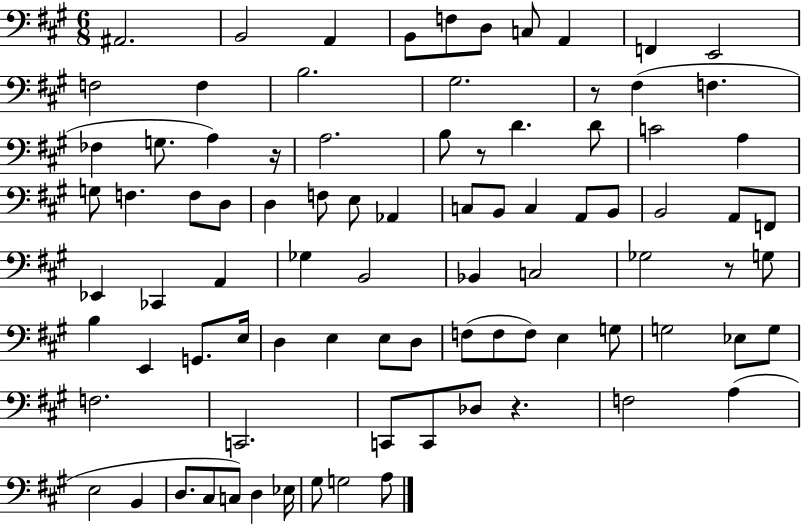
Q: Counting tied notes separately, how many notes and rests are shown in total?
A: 88